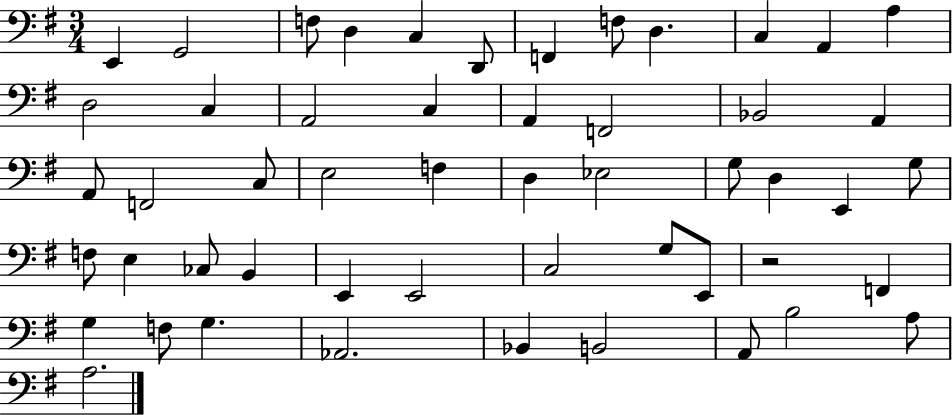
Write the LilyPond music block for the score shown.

{
  \clef bass
  \numericTimeSignature
  \time 3/4
  \key g \major
  e,4 g,2 | f8 d4 c4 d,8 | f,4 f8 d4. | c4 a,4 a4 | \break d2 c4 | a,2 c4 | a,4 f,2 | bes,2 a,4 | \break a,8 f,2 c8 | e2 f4 | d4 ees2 | g8 d4 e,4 g8 | \break f8 e4 ces8 b,4 | e,4 e,2 | c2 g8 e,8 | r2 f,4 | \break g4 f8 g4. | aes,2. | bes,4 b,2 | a,8 b2 a8 | \break a2. | \bar "|."
}